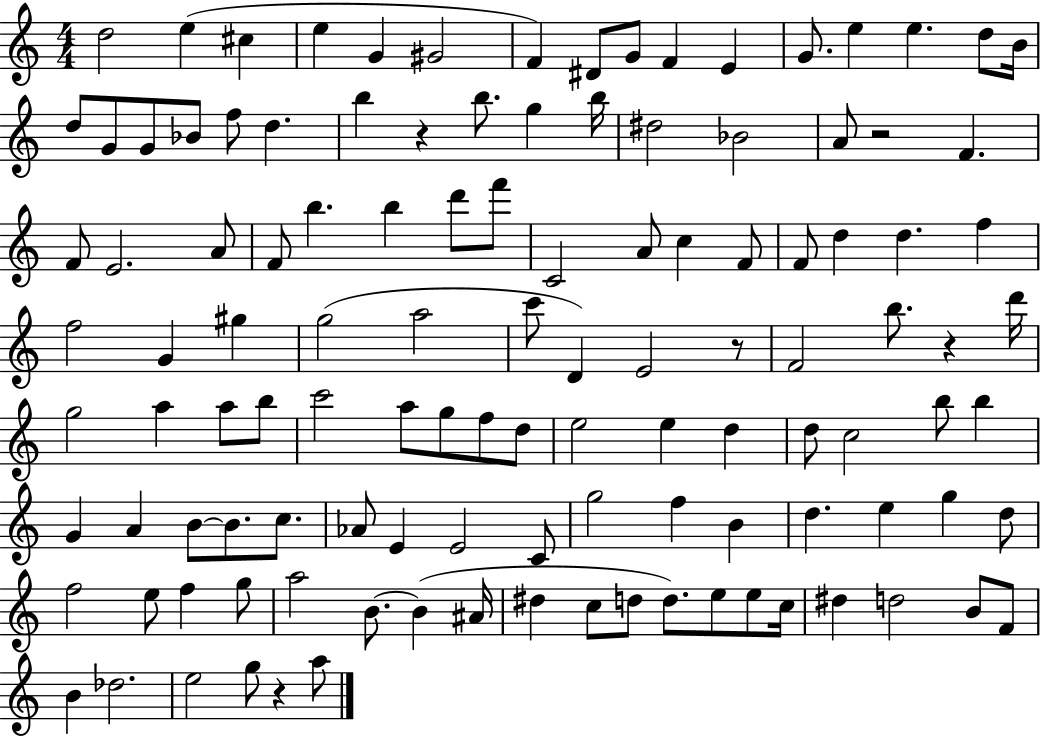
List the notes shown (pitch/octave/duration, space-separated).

D5/h E5/q C#5/q E5/q G4/q G#4/h F4/q D#4/e G4/e F4/q E4/q G4/e. E5/q E5/q. D5/e B4/s D5/e G4/e G4/e Bb4/e F5/e D5/q. B5/q R/q B5/e. G5/q B5/s D#5/h Bb4/h A4/e R/h F4/q. F4/e E4/h. A4/e F4/e B5/q. B5/q D6/e F6/e C4/h A4/e C5/q F4/e F4/e D5/q D5/q. F5/q F5/h G4/q G#5/q G5/h A5/h C6/e D4/q E4/h R/e F4/h B5/e. R/q D6/s G5/h A5/q A5/e B5/e C6/h A5/e G5/e F5/e D5/e E5/h E5/q D5/q D5/e C5/h B5/e B5/q G4/q A4/q B4/e B4/e. C5/e. Ab4/e E4/q E4/h C4/e G5/h F5/q B4/q D5/q. E5/q G5/q D5/e F5/h E5/e F5/q G5/e A5/h B4/e. B4/q A#4/s D#5/q C5/e D5/e D5/e. E5/e E5/e C5/s D#5/q D5/h B4/e F4/e B4/q Db5/h. E5/h G5/e R/q A5/e